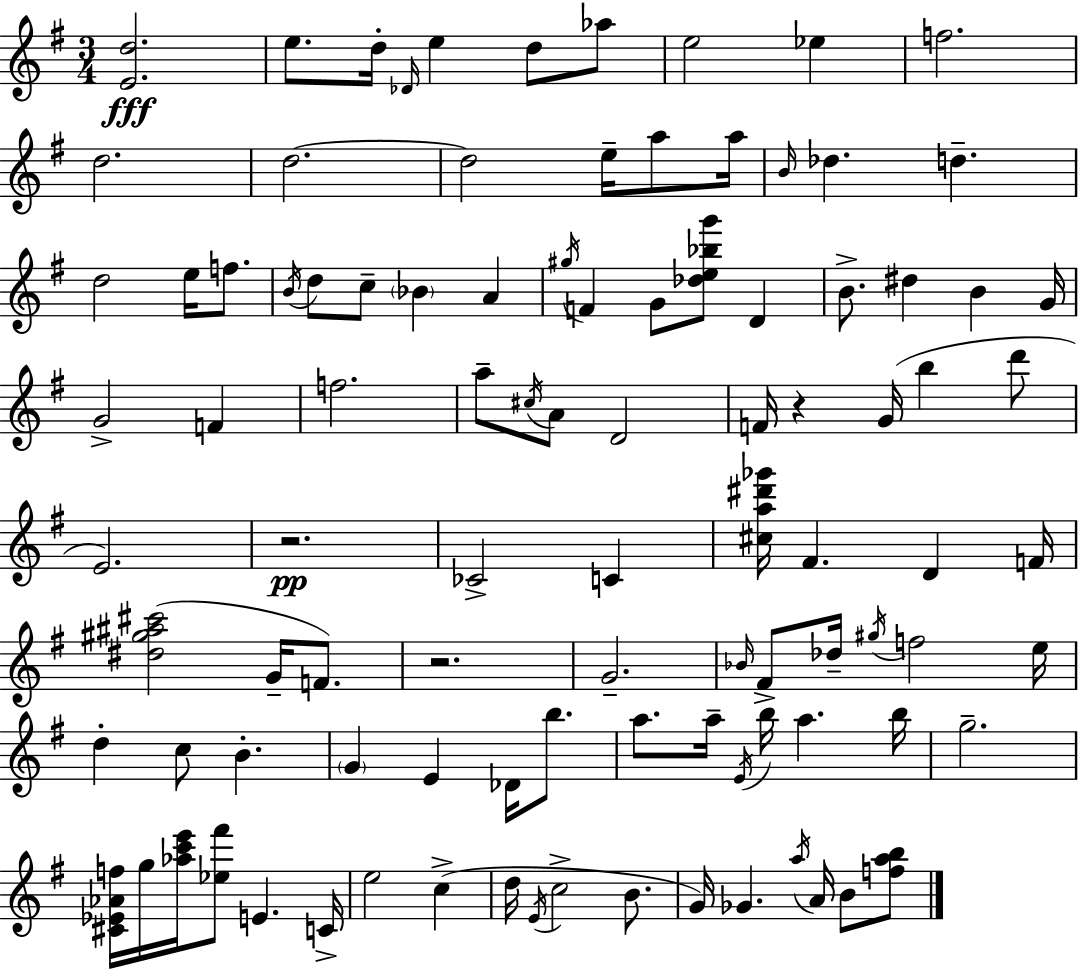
X:1
T:
M:3/4
L:1/8
K:G
!fff![Ed]6 | e3/2 .d/2 {_D/2} e2 =d _a | e4 _e2 | =f6 |
d6 | d6- | d4 !tenuto!e/2 a a/2 | {B/2} _d3 !tenuto!=d3 |
d4 e/2 =f3/2 | {/B/2} d !tenuto!c _B2 A2 | {/^g/2} =F2 =G [_de_b=g'] =D2 | !accent!B3/2 ^d2 B2 G/2 |
!accent!G4 =F2 | =f6 | !tenuto!a {/^c/2} A D4 | =F/2 z2 (G/2 b2 d' |
E6) | !pp!z6 | !accent!_C4 =C2 | [^ca^d'_g']/2 F3 =D2 =F/2 |
([^d^g^a^c']4 !tenuto!=G/2 =F3/2) | z6 | !tenuto!G6 | {_B/2} !accent!F !tenuto!_d/2 {/^g/2} =f4 e/2 |
.d2 c .B3 | G2 E2 _D/2 b3/2 | a3/2 !tenuto!a/2 {/E/2} b/2 a3 b/2 | !tenuto!g6 |
[^C_E_A=f]/2 g/2 [_a=c'=e']/2 [_e^f'] =E3 !accent!=C/2 | e4 (!accent!c2 | d/2 {/E/2} !accent!c4 B3/2 | G/2) _G3 {/a/2} A/2 B [=fab] |]